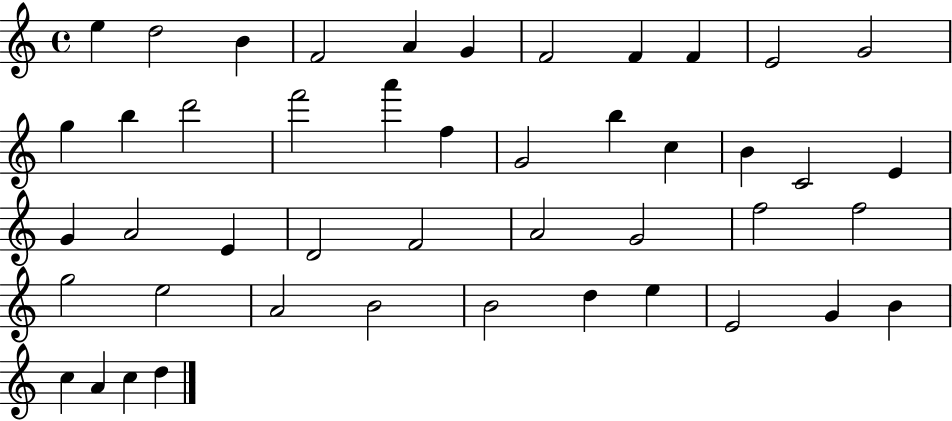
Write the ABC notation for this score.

X:1
T:
M:C
L:1/8
K:C
e2 d4 B2 | F4 A2 G2 | F4 F2 F2 | E4 G4 |
g2 b2 d'4 | f'4 a'2 f2 | G4 b2 c2 | B2 C4 E2 |
G2 A4 E2 | D4 F4 | A4 G4 | f4 f4 |
g4 e4 | A4 B4 | B4 d2 e2 | E4 G2 B2 |
c2 A2 c2 d2 |]